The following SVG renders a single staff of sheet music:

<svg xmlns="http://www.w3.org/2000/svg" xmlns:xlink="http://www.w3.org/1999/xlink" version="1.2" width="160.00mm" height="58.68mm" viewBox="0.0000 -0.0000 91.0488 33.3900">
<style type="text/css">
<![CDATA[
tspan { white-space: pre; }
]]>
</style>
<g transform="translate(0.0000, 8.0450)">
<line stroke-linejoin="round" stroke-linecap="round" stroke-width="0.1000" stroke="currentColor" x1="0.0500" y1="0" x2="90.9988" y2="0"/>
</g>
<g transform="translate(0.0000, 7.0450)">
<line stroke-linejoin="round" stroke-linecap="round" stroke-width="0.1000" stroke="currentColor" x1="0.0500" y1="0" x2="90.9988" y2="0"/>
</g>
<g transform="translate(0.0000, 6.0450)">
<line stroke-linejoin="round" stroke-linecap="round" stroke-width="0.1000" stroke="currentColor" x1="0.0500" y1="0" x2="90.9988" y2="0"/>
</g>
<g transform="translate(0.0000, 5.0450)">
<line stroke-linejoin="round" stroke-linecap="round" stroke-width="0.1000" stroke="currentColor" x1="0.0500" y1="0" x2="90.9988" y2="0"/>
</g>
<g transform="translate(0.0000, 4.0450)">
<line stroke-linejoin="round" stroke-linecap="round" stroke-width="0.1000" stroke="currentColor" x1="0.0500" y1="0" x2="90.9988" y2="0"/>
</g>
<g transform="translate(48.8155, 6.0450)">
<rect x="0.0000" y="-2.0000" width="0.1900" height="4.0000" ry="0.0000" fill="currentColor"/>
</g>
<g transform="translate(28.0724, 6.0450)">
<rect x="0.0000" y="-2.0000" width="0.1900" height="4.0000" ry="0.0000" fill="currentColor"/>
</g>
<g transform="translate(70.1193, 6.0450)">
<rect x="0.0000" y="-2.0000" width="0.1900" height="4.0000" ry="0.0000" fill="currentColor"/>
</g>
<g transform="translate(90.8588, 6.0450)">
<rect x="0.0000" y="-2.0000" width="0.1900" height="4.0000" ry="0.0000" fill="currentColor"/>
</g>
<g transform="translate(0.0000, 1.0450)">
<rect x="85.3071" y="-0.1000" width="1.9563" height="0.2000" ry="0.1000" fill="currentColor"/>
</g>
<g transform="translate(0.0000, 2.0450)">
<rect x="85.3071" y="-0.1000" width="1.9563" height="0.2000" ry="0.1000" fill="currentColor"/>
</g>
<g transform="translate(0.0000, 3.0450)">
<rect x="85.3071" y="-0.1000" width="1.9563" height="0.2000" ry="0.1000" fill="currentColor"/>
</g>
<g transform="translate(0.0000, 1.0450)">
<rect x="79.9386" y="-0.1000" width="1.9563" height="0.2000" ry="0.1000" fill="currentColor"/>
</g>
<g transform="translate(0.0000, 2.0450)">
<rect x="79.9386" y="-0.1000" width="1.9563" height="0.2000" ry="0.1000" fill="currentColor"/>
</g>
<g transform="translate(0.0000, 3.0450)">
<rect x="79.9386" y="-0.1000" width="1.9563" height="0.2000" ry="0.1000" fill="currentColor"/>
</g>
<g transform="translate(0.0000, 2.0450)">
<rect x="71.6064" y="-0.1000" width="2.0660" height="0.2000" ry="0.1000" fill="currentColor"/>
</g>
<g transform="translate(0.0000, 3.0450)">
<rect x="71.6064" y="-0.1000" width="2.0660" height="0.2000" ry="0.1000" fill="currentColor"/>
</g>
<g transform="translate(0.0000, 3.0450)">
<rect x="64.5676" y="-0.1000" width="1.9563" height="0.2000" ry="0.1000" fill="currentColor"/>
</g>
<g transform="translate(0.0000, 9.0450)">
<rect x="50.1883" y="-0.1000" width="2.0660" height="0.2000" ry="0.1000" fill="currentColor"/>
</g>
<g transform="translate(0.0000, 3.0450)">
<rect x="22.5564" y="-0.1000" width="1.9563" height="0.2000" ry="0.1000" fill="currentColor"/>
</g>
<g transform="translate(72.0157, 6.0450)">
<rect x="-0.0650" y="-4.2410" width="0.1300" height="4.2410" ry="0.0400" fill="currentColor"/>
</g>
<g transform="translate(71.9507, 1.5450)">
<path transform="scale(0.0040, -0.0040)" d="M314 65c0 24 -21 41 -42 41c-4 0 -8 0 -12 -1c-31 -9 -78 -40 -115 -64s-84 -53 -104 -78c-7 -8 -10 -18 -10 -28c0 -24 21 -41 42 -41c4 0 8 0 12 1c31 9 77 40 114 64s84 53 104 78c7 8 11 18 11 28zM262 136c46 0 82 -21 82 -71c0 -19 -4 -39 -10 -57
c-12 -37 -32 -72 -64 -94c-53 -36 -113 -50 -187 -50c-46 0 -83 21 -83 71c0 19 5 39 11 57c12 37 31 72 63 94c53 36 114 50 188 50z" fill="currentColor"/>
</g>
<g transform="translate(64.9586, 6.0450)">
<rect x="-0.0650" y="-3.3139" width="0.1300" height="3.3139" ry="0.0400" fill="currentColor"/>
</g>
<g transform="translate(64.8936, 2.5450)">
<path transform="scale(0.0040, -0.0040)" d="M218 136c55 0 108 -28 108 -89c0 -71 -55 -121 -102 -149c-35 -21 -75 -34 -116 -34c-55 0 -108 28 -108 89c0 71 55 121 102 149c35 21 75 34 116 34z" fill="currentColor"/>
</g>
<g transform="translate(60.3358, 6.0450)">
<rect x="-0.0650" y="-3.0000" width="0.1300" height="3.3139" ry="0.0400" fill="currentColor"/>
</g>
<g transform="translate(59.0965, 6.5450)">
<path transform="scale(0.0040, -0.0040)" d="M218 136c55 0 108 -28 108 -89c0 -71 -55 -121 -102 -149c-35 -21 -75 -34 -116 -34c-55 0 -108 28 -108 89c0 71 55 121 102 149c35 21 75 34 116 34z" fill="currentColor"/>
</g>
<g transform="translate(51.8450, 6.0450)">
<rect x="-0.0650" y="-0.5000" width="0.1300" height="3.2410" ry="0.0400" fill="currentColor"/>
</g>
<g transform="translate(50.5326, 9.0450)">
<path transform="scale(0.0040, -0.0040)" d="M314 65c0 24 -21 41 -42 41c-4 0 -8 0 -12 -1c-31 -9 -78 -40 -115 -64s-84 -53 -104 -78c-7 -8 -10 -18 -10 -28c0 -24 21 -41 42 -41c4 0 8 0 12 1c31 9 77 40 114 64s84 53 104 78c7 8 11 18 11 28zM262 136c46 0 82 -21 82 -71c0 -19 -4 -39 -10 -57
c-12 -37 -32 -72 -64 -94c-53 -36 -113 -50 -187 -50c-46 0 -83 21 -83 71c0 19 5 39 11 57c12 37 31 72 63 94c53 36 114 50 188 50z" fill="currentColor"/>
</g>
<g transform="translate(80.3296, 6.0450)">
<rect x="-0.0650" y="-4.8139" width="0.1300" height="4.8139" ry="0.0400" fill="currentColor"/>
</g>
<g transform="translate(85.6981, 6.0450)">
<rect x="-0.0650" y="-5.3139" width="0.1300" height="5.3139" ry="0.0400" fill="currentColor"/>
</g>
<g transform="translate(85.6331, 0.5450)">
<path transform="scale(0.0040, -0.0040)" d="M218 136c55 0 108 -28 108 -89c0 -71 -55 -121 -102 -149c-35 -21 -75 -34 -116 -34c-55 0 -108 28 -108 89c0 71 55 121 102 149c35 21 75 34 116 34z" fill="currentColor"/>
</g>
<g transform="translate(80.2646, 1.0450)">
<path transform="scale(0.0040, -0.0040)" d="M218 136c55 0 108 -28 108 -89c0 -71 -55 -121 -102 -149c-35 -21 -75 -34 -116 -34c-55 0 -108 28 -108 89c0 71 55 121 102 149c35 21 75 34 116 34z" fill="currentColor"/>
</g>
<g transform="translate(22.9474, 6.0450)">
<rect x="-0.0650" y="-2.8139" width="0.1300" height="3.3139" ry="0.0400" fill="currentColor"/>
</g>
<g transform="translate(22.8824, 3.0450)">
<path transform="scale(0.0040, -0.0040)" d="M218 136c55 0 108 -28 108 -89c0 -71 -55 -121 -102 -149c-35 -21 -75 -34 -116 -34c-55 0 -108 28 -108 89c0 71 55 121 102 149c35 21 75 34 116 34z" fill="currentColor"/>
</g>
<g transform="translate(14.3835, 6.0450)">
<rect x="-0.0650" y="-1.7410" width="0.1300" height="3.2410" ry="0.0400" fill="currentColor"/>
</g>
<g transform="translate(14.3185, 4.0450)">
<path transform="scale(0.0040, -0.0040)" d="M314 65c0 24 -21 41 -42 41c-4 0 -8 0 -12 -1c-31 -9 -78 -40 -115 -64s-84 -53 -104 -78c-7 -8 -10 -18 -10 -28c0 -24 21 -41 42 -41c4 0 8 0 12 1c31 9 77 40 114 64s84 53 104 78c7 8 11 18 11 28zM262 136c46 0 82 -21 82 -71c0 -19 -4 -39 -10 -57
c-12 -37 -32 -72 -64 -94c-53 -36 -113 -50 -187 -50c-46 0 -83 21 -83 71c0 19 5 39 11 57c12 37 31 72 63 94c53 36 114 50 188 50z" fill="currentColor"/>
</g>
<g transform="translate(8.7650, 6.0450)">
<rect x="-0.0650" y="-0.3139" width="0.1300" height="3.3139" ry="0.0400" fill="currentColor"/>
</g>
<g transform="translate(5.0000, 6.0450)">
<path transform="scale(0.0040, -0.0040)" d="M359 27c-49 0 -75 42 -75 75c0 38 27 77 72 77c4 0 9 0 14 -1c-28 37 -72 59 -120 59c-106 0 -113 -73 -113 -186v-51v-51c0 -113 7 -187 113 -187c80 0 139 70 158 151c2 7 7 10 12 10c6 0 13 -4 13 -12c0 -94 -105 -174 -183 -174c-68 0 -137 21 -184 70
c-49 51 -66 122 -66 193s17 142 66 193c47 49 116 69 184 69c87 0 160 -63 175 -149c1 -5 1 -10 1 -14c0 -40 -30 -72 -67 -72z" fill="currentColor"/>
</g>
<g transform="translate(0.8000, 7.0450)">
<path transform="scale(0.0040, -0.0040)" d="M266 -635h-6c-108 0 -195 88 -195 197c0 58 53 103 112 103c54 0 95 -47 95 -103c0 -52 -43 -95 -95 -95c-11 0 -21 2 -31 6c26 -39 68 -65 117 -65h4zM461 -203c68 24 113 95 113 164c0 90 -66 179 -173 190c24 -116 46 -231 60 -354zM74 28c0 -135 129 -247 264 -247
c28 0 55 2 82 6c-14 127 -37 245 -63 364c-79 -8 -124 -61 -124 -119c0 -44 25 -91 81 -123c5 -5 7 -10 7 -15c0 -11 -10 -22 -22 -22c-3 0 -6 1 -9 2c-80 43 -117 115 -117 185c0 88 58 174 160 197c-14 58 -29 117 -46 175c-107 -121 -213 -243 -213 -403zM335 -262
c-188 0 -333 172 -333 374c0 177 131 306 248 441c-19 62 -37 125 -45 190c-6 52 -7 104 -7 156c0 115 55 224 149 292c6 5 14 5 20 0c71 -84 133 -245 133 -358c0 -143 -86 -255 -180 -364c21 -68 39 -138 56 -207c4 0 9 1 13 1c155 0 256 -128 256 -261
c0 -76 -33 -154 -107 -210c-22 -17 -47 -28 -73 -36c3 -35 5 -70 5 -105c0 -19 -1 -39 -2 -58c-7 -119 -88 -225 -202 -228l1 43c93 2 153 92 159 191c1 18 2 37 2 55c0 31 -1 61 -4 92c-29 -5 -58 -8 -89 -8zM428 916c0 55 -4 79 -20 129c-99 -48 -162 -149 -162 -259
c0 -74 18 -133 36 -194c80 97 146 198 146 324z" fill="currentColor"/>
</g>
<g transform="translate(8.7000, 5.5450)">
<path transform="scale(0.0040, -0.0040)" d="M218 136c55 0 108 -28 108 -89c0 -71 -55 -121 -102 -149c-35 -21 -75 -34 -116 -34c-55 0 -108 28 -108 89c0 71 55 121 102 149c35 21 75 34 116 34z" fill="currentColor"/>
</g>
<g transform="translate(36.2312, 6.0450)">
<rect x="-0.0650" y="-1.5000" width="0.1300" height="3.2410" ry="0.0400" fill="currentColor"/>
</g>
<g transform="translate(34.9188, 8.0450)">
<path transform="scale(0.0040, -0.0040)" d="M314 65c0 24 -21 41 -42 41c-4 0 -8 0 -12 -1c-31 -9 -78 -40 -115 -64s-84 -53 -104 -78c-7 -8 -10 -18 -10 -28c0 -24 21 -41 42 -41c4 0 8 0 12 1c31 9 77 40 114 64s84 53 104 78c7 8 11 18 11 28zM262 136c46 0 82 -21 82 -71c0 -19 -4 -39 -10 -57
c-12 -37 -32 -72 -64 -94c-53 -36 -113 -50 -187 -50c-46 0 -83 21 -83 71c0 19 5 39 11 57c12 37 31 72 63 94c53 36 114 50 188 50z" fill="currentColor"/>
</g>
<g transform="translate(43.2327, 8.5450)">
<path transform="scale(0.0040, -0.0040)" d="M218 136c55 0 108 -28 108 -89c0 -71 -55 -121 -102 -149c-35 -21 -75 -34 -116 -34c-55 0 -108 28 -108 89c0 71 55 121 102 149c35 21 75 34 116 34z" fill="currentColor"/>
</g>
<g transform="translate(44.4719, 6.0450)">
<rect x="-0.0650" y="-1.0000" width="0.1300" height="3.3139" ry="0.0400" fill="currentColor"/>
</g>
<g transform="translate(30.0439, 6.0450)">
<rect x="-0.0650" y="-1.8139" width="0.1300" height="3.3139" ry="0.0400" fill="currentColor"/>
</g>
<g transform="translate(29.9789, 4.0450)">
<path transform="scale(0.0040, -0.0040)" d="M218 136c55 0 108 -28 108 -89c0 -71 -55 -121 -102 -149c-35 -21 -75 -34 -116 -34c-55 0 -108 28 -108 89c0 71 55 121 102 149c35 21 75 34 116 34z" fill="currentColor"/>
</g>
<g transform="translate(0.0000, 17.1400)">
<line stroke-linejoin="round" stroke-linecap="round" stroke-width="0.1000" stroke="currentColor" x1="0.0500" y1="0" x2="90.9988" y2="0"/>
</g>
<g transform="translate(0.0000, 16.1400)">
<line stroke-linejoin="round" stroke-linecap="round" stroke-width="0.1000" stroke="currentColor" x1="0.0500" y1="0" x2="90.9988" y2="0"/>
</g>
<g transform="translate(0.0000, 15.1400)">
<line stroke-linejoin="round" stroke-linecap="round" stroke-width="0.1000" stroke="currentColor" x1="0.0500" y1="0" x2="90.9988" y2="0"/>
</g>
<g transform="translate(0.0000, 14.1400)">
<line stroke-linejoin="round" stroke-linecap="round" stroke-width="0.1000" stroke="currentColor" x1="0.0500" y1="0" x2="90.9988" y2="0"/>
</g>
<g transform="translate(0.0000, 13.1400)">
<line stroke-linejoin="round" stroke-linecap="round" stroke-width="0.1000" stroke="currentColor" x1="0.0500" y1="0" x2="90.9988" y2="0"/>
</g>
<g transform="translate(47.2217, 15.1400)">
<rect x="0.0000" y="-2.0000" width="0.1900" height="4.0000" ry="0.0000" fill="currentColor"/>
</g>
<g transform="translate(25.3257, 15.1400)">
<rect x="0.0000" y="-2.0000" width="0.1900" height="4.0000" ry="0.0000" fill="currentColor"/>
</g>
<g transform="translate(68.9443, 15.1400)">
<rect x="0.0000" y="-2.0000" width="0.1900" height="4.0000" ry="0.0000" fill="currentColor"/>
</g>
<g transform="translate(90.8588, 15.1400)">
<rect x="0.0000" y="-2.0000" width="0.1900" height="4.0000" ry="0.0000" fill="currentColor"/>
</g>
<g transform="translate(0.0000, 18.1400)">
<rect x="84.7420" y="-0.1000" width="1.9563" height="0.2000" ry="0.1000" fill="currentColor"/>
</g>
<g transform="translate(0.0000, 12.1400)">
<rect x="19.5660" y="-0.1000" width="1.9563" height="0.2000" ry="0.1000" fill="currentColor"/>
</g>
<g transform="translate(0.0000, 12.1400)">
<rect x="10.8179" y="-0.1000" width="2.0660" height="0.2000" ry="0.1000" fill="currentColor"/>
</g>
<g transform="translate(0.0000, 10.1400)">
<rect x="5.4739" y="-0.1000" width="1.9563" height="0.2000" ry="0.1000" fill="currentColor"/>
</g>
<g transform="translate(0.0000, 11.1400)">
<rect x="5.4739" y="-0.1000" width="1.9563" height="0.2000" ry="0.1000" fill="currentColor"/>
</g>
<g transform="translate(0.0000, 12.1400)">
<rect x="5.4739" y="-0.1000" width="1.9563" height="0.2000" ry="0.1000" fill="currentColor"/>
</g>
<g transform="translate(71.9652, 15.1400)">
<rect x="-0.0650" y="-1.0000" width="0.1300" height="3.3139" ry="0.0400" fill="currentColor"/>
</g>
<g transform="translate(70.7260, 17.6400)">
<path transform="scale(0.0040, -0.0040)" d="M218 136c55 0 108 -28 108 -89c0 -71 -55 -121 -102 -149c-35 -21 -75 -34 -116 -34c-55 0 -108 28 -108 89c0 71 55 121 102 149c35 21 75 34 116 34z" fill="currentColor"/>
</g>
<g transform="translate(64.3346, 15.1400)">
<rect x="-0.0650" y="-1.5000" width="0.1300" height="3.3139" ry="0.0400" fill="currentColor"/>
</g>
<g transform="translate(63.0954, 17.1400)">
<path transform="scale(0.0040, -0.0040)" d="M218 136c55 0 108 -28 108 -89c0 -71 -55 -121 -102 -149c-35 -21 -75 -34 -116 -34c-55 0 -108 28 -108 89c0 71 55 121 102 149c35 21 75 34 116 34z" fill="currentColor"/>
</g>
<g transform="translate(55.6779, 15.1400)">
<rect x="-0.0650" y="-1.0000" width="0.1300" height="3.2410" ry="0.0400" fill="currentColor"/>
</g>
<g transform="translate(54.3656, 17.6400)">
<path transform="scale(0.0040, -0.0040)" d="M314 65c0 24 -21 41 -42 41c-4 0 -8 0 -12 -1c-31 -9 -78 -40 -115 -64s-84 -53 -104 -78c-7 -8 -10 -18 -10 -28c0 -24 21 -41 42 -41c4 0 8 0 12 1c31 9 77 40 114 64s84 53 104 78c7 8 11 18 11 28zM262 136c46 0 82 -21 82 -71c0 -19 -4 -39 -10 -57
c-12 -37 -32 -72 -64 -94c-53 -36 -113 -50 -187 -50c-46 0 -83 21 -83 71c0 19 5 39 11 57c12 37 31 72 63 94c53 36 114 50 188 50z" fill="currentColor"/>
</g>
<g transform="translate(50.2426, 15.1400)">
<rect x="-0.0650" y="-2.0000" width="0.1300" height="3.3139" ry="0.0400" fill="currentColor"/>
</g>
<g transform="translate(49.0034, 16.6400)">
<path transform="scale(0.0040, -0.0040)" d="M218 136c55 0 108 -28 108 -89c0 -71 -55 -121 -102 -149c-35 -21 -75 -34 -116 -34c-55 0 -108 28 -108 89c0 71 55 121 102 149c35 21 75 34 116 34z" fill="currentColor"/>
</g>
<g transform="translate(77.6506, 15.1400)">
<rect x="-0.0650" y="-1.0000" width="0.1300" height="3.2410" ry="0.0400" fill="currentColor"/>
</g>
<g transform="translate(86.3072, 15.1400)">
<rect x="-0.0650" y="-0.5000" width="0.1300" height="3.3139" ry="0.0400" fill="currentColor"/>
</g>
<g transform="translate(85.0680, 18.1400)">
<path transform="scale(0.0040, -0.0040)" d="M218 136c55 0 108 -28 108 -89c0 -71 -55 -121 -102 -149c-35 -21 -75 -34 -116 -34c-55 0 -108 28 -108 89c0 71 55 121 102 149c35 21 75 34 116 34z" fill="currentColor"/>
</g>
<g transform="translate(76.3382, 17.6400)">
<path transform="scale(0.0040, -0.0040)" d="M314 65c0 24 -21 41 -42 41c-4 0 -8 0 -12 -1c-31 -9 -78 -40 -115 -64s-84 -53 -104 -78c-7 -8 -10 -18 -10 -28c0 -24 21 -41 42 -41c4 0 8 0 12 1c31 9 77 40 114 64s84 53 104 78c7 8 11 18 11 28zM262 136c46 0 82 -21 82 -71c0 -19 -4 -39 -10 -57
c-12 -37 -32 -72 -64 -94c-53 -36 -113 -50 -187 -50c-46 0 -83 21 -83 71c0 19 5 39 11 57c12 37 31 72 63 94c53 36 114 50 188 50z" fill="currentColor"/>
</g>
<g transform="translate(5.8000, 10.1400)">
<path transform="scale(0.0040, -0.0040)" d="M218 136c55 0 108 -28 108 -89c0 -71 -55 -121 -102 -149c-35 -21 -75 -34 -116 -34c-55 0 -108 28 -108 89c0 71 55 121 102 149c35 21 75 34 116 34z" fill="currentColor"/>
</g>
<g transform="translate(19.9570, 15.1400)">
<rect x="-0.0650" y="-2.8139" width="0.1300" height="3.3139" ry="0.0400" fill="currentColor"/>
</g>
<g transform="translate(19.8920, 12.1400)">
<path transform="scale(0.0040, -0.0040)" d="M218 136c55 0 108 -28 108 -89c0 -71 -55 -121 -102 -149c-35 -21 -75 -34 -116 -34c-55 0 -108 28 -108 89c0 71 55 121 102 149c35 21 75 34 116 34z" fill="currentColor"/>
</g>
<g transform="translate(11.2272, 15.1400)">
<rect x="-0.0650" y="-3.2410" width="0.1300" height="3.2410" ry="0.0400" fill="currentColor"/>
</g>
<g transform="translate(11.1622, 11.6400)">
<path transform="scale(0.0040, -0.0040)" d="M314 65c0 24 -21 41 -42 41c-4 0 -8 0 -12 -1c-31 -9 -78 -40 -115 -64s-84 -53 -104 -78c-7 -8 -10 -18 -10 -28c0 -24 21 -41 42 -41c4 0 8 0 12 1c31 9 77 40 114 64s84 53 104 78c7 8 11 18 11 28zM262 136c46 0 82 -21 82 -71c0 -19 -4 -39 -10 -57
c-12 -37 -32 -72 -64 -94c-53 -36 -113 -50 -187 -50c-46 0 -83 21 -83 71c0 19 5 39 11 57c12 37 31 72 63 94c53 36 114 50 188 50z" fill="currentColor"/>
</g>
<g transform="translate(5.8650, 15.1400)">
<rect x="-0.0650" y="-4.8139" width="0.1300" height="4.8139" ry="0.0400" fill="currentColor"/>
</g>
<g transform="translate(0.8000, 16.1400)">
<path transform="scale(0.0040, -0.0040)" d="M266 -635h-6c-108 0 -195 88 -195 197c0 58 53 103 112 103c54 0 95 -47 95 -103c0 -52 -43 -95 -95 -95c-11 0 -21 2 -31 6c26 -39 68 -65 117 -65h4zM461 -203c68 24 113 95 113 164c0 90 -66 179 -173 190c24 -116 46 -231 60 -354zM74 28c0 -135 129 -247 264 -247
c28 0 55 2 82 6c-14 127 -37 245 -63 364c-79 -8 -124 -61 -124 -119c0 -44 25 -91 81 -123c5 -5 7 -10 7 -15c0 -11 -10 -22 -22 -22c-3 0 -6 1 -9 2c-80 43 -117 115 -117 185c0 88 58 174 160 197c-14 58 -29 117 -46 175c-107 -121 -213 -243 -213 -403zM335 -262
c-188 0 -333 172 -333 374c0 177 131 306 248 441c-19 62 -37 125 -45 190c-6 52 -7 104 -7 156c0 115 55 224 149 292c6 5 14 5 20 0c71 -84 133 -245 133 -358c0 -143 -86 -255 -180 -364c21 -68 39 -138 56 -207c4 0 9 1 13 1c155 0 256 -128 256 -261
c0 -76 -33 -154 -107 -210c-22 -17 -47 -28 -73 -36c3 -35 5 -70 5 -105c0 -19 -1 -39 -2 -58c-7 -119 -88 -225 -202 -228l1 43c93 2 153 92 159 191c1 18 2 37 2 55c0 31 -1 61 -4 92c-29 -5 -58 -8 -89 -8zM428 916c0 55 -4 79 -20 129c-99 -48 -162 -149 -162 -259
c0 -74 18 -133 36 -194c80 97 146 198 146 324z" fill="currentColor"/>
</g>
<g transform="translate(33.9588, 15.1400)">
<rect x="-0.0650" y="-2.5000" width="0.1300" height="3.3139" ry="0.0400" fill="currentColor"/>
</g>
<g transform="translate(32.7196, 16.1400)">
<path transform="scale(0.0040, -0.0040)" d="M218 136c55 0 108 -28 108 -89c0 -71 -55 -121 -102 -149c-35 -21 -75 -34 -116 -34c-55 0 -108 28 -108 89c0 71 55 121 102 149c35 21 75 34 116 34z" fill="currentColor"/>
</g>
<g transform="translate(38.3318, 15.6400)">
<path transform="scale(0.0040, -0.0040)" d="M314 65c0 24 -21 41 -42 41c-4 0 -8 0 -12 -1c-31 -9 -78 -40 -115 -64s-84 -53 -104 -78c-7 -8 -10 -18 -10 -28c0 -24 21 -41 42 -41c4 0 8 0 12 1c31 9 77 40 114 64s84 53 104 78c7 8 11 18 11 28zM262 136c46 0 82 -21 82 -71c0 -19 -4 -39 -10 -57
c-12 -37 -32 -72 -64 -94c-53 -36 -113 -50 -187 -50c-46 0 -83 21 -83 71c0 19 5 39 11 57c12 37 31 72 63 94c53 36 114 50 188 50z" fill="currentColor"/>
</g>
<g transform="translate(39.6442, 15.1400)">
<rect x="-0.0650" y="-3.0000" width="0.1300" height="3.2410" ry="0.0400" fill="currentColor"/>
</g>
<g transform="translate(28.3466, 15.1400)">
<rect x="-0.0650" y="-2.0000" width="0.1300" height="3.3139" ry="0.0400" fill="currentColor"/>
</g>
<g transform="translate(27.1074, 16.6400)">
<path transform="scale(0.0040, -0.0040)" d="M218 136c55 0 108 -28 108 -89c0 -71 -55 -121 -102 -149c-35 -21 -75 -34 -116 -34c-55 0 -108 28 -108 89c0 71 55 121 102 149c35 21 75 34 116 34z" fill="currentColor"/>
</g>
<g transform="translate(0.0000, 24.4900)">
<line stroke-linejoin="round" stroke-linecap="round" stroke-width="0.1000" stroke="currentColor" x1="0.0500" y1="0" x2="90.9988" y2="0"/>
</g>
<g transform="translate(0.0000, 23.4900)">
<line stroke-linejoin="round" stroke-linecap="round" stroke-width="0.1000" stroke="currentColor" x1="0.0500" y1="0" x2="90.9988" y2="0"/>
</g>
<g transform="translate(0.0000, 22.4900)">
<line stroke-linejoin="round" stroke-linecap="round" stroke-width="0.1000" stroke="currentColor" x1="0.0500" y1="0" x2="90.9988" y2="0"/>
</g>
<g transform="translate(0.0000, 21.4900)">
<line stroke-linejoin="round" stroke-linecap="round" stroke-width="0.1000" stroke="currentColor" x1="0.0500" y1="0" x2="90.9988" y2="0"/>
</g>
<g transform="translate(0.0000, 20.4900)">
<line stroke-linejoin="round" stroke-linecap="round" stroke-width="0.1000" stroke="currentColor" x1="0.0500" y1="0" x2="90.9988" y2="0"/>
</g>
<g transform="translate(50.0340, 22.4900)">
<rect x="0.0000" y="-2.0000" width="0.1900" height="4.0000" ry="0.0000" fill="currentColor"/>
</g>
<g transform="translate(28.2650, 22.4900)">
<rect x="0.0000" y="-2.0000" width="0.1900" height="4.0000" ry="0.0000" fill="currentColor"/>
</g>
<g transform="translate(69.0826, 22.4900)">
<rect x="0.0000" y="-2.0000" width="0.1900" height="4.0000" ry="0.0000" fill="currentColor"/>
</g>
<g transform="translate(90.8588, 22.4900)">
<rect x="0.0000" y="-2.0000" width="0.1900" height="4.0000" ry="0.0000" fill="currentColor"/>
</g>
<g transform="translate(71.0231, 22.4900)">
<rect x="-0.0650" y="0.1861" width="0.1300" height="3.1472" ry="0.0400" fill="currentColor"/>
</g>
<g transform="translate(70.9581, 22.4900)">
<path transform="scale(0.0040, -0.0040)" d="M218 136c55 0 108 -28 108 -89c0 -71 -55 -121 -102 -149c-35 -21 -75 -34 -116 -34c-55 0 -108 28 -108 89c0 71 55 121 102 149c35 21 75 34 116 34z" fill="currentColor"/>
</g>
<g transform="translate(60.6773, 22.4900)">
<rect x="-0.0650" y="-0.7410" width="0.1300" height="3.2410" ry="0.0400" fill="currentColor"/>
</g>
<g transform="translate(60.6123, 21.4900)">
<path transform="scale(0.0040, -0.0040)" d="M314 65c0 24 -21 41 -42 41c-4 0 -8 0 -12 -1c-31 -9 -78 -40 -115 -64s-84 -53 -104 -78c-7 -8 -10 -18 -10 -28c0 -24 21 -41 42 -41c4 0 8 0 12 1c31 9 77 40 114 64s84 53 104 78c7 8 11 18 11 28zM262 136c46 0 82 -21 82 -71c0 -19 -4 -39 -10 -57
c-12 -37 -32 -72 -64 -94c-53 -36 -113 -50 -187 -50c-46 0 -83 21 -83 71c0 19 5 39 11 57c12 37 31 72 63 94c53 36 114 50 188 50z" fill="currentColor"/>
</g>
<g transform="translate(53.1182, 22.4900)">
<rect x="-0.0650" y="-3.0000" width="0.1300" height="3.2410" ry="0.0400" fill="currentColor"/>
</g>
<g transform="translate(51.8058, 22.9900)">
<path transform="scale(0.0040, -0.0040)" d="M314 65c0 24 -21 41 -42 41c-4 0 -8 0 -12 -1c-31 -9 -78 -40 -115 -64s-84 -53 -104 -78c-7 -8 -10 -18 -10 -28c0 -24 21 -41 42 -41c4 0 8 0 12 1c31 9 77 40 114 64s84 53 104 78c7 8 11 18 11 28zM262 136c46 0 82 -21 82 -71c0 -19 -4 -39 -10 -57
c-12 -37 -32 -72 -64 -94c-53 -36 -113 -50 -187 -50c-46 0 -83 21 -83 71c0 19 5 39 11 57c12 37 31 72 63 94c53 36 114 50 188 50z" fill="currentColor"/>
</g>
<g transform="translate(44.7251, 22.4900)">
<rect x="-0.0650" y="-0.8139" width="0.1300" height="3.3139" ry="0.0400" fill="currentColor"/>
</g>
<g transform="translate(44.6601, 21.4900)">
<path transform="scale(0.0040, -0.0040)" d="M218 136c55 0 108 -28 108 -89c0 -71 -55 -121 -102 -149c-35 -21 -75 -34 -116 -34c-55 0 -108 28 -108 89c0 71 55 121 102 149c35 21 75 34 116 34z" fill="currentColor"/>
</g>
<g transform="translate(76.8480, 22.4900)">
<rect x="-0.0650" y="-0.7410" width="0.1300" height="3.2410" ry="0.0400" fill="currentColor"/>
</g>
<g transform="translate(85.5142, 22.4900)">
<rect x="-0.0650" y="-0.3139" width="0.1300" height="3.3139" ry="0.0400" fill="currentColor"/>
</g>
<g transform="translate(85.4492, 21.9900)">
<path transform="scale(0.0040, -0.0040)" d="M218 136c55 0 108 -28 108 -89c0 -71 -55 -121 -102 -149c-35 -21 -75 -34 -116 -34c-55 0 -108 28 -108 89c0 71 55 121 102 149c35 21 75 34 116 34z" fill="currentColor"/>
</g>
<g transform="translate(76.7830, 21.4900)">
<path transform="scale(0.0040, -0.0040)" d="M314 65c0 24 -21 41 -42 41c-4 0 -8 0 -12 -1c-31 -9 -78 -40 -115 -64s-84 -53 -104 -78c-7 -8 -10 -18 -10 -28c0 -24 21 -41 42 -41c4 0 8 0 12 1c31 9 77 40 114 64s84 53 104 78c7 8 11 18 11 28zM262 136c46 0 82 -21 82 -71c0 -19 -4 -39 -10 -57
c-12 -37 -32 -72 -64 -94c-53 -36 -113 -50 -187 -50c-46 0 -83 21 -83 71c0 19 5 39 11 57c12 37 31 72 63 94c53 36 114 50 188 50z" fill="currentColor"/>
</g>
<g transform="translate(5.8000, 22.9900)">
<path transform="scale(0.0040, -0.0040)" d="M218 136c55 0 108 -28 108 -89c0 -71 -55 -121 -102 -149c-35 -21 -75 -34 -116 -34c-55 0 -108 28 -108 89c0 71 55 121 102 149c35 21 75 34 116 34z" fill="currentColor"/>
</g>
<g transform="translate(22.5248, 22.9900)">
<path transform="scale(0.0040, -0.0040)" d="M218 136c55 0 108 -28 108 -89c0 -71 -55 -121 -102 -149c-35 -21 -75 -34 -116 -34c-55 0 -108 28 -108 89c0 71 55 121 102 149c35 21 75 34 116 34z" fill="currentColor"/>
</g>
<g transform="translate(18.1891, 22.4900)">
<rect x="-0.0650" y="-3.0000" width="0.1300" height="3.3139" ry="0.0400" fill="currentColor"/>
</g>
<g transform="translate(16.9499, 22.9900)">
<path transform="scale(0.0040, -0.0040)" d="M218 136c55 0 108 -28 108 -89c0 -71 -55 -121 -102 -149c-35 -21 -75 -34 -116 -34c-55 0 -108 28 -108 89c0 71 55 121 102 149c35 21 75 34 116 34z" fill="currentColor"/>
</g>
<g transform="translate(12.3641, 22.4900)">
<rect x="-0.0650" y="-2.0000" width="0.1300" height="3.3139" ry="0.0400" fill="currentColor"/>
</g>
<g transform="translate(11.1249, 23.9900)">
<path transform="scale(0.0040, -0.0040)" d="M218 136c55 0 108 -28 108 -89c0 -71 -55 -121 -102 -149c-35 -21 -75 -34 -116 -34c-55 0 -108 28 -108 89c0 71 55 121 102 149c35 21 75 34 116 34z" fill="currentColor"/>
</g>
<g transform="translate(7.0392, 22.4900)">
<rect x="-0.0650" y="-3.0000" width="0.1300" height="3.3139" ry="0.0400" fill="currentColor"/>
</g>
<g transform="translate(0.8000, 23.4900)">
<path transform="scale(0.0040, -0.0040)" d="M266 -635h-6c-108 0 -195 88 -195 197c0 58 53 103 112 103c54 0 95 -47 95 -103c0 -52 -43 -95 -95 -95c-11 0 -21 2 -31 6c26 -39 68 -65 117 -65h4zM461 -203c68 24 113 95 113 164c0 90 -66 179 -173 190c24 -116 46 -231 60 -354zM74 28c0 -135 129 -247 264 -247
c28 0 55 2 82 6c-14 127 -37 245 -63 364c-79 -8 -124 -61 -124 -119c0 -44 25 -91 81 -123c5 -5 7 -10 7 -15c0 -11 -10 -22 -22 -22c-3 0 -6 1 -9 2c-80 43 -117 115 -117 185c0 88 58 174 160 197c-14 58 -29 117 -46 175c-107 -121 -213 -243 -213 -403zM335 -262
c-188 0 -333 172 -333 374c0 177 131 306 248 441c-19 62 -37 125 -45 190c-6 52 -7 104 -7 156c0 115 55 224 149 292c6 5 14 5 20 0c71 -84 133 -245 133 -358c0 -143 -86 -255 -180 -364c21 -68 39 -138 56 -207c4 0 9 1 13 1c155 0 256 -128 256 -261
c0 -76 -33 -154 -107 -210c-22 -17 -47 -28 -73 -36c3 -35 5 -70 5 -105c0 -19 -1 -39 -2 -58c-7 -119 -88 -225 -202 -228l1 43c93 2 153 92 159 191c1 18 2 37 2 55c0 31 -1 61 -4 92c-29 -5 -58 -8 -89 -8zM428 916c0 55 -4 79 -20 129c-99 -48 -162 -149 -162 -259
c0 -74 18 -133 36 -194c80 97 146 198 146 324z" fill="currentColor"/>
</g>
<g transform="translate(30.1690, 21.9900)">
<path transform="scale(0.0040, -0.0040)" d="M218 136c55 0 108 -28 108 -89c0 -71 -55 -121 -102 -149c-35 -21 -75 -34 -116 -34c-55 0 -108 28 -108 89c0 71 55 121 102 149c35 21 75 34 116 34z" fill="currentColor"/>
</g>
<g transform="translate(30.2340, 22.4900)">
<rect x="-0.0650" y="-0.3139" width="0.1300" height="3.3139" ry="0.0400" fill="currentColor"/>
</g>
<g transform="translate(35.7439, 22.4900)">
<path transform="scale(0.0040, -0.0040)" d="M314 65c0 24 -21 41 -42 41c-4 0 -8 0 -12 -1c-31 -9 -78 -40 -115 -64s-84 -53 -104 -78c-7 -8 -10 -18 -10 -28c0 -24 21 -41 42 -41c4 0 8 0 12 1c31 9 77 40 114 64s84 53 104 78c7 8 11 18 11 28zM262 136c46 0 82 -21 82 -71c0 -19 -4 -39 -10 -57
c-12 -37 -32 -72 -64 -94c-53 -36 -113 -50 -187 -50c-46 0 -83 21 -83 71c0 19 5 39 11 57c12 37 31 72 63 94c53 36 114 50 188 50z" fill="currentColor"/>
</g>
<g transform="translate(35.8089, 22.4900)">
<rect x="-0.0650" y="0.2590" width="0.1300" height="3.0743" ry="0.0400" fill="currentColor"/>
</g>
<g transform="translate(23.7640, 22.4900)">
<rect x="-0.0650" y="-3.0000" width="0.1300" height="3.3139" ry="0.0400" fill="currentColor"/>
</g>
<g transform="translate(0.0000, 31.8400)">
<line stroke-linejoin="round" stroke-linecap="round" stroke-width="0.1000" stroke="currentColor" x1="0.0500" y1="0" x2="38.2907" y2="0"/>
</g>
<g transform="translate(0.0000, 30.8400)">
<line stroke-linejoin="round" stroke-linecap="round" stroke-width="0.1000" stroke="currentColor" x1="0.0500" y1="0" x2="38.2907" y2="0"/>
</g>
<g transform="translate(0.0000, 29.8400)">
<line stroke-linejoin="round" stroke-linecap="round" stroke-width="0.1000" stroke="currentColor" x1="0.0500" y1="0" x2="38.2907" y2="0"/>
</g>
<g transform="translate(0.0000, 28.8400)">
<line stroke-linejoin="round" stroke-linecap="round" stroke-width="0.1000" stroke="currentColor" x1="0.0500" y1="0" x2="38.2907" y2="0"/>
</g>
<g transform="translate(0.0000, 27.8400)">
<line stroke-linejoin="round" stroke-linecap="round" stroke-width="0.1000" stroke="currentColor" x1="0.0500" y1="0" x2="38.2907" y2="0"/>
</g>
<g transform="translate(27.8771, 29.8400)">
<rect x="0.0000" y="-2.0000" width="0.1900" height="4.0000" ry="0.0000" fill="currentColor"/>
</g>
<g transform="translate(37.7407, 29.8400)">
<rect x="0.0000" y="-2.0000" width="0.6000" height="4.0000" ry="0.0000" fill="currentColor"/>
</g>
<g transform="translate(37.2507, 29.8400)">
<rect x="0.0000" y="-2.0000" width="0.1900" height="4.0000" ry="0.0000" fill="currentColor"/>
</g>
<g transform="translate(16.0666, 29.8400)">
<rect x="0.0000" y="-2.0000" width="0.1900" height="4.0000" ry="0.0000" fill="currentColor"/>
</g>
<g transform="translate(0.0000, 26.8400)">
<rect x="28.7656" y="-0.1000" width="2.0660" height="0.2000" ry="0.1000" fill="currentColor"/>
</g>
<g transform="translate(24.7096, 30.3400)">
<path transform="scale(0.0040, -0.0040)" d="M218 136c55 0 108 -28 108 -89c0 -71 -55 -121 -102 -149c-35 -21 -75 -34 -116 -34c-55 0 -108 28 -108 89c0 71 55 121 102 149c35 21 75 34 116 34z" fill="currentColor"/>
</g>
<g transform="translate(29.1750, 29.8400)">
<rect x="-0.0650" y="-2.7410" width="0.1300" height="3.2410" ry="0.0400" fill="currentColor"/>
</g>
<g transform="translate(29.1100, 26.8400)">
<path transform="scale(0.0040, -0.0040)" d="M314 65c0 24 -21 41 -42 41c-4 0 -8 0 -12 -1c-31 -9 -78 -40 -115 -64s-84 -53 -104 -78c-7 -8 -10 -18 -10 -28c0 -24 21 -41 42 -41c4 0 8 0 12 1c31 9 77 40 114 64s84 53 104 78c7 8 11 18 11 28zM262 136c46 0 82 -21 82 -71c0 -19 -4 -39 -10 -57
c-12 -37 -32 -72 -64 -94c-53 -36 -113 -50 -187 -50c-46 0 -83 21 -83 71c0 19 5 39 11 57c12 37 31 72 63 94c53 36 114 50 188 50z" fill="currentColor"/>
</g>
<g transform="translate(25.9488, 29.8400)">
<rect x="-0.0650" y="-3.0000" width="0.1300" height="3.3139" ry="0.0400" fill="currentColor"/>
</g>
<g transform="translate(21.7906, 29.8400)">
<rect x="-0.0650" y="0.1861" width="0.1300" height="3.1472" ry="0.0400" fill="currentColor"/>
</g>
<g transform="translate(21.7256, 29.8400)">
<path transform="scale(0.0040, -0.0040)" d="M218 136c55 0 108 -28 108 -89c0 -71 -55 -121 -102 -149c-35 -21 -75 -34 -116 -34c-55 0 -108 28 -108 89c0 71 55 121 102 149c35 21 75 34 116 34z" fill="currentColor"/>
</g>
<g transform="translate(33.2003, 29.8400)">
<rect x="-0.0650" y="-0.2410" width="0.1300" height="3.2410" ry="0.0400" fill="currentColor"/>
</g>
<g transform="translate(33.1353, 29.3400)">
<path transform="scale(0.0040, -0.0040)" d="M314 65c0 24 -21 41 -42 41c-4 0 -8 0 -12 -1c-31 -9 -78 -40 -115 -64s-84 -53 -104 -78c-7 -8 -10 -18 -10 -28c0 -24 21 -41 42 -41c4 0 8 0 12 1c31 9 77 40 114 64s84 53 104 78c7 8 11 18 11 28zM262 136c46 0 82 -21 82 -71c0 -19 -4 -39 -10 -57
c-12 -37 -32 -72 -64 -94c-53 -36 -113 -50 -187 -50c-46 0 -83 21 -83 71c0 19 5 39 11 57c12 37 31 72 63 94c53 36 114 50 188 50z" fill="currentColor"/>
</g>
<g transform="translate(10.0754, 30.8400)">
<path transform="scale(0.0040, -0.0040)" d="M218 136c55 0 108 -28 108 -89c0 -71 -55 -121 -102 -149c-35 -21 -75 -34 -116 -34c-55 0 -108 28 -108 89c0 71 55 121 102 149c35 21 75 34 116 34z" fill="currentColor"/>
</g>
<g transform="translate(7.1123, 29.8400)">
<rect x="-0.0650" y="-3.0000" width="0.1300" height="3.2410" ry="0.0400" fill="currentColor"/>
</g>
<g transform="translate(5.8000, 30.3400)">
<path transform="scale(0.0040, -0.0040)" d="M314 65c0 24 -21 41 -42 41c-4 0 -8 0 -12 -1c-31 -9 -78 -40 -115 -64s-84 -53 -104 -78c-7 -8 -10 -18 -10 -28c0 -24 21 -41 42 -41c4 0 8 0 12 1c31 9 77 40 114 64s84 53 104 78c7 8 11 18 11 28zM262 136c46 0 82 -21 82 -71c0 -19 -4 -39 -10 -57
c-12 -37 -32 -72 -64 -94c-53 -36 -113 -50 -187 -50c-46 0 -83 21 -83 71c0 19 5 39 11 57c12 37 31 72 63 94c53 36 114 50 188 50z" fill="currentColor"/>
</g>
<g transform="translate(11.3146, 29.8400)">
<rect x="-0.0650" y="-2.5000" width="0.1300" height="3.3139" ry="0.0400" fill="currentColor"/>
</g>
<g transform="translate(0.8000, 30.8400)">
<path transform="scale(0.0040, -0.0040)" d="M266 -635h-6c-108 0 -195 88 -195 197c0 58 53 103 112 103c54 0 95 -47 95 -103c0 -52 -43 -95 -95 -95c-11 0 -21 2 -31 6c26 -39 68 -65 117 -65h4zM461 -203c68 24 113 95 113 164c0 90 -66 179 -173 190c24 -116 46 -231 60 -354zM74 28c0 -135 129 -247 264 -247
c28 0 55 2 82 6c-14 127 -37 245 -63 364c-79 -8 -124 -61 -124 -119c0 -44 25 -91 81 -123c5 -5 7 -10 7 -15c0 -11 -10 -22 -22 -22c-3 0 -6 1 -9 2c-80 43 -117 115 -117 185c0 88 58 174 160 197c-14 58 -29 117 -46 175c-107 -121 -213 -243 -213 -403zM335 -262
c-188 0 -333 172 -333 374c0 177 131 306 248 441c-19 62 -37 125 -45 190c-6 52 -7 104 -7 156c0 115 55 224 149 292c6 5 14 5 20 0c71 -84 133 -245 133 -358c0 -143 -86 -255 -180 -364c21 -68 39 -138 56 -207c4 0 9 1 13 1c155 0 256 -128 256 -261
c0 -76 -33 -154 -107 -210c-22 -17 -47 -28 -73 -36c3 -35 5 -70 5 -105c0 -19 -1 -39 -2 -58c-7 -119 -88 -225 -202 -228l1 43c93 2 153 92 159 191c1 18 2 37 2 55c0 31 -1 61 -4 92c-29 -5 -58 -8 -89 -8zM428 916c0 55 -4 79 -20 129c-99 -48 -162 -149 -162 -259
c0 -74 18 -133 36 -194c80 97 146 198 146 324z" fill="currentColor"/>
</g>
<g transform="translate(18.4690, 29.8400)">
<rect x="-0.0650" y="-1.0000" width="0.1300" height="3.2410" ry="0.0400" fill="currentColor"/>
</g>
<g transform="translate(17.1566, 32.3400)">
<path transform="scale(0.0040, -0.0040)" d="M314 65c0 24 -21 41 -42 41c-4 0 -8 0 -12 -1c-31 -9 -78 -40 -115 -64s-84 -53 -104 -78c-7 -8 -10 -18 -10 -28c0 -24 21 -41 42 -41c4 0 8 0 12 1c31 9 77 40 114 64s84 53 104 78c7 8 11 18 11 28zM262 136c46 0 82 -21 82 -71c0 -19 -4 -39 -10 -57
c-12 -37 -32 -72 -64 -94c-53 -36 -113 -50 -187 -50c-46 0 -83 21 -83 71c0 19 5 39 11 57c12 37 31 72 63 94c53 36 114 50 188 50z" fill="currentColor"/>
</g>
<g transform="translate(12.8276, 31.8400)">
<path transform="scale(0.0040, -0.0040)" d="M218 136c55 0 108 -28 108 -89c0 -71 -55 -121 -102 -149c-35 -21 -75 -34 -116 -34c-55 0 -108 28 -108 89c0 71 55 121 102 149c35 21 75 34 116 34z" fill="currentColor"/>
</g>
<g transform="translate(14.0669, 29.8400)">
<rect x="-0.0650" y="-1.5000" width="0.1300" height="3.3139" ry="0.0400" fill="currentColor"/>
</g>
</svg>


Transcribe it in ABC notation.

X:1
T:
M:C
L:1/8
K:C
c2 f4 a2 | f2 E4 D2 | C4 A2 b2 | d'4 e'2 f'2 |
e'2 b4 a2 | F2 G2 A4 | F2 D4 E2 | D2 D4 C2 |
A2 F2 A2 A2 | c2 B4 d2 | A4 d4 | B2 d4 c2 |
A4 G2 E2 | D4 B2 A2 | a4 c4 |]